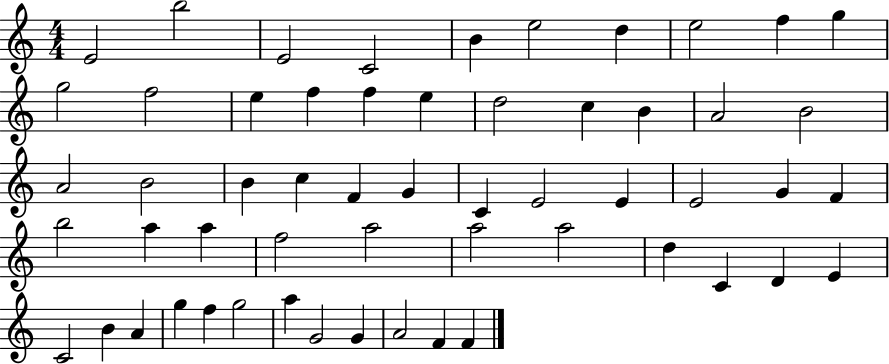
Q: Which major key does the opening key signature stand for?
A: C major